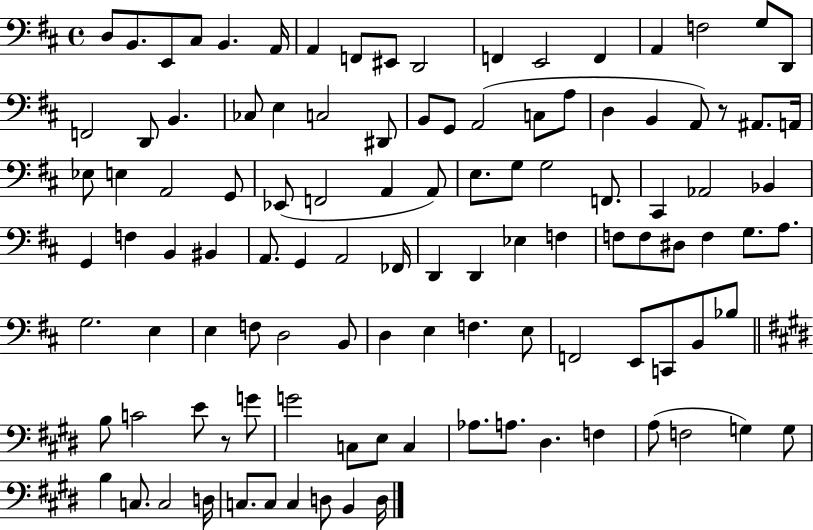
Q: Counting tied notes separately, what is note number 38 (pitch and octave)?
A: G2